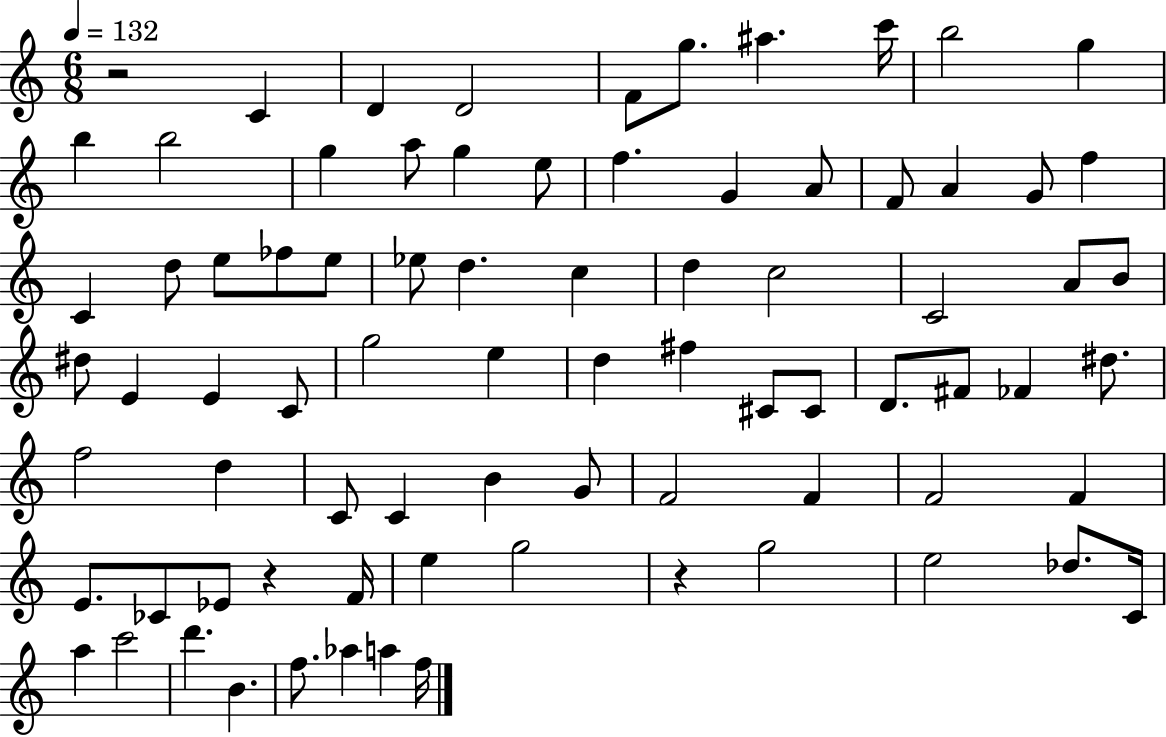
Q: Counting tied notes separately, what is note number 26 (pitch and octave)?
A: Fb5